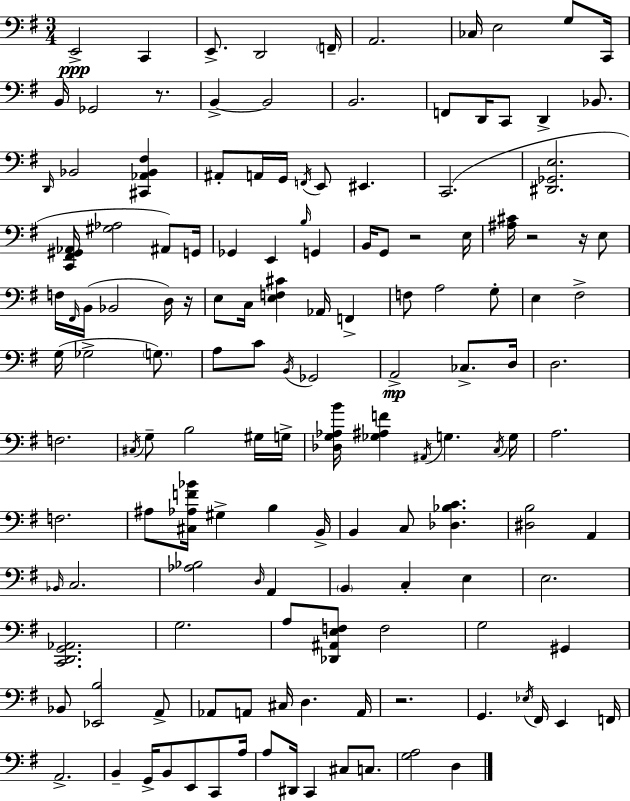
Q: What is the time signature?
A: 3/4